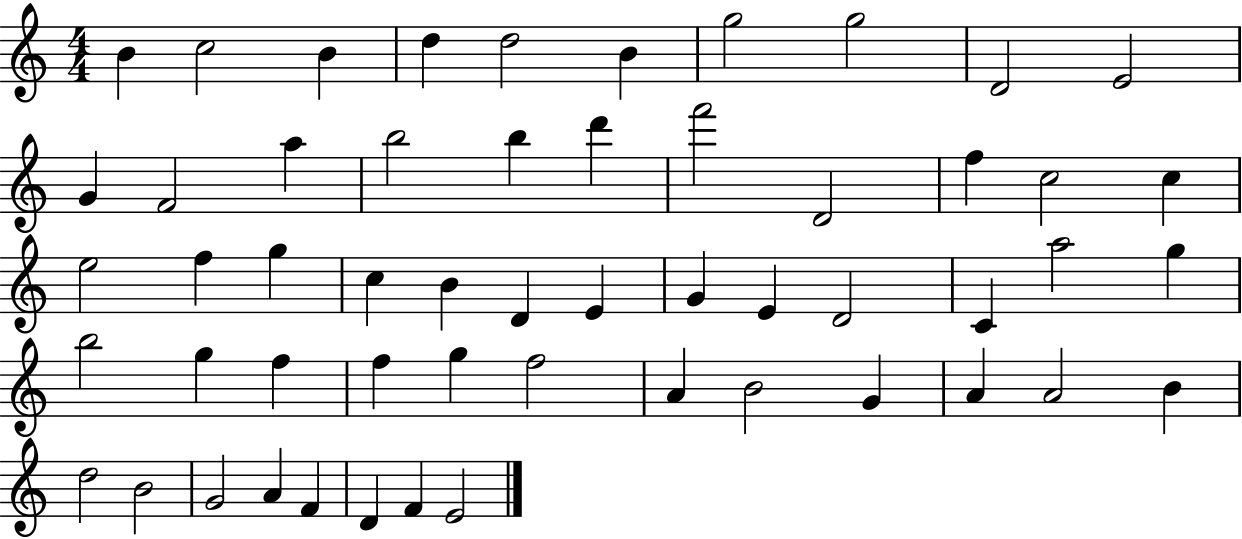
X:1
T:
M:4/4
L:1/8
K:C
B2 c4 B2 | d2 d4 B2 | g4 g4 | D4 E4 |
G2 F4 a2 | b4 b2 d'2 | f'4 D4 | f2 c4 c2 |
e4 f2 g2 | c2 B2 D2 E2 | G2 E2 D4 | C2 a4 g2 |
b4 g2 f2 | f2 g2 f4 | A2 B4 G2 | A2 A4 B2 |
d4 B4 | G4 A2 F2 | D2 F2 E4 |]